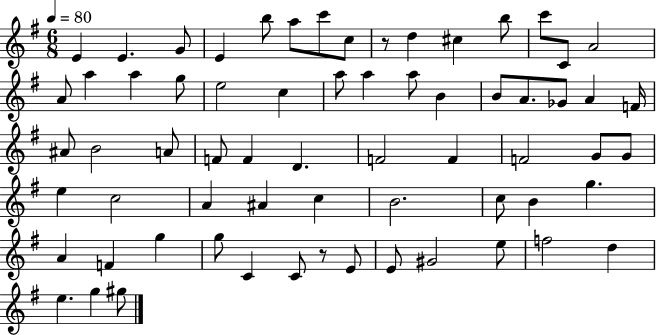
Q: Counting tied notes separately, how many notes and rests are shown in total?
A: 66